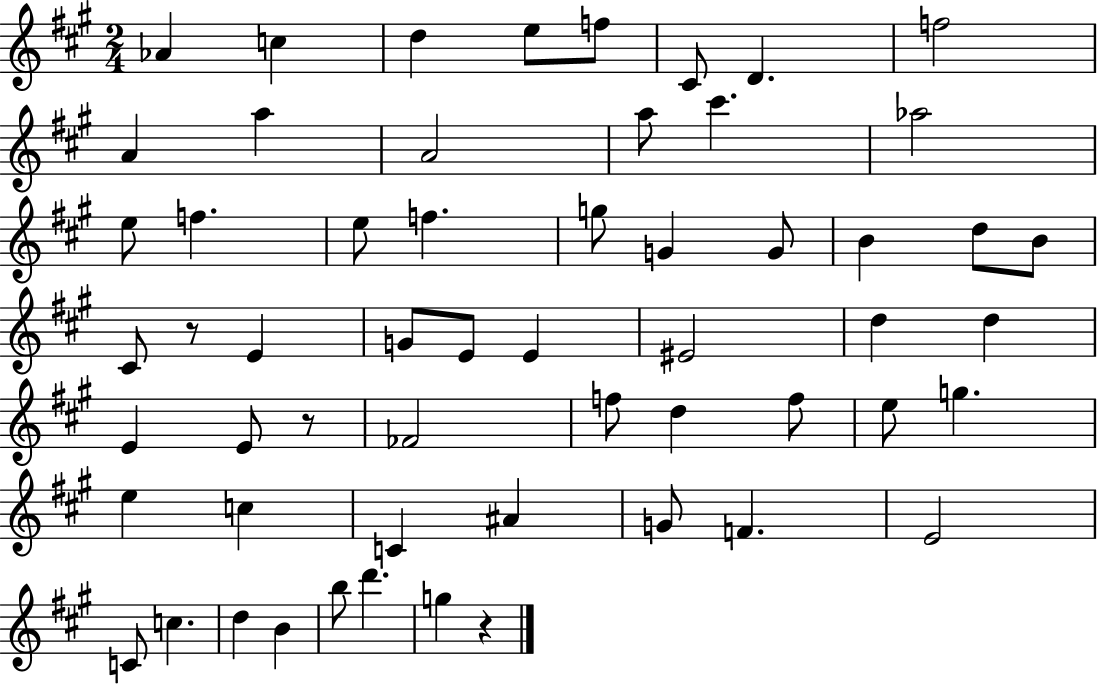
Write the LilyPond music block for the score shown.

{
  \clef treble
  \numericTimeSignature
  \time 2/4
  \key a \major
  aes'4 c''4 | d''4 e''8 f''8 | cis'8 d'4. | f''2 | \break a'4 a''4 | a'2 | a''8 cis'''4. | aes''2 | \break e''8 f''4. | e''8 f''4. | g''8 g'4 g'8 | b'4 d''8 b'8 | \break cis'8 r8 e'4 | g'8 e'8 e'4 | eis'2 | d''4 d''4 | \break e'4 e'8 r8 | fes'2 | f''8 d''4 f''8 | e''8 g''4. | \break e''4 c''4 | c'4 ais'4 | g'8 f'4. | e'2 | \break c'8 c''4. | d''4 b'4 | b''8 d'''4. | g''4 r4 | \break \bar "|."
}